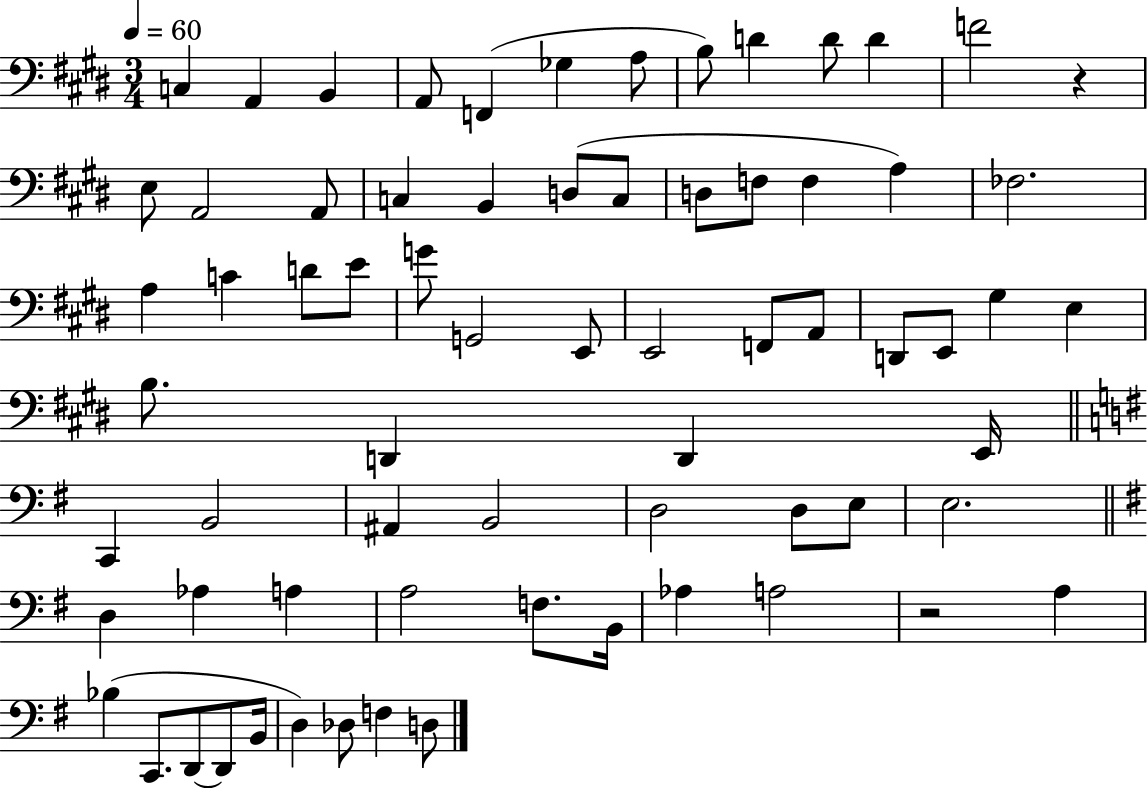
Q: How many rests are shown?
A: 2